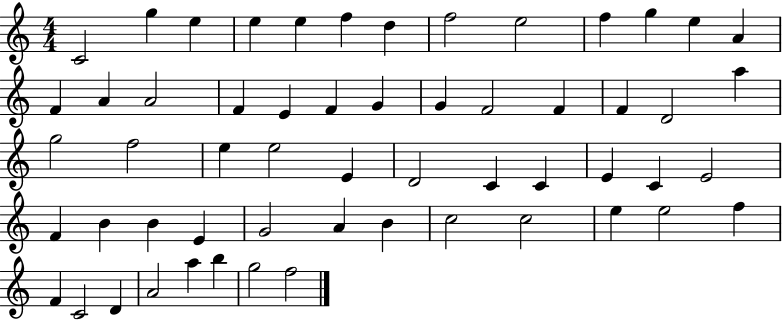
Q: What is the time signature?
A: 4/4